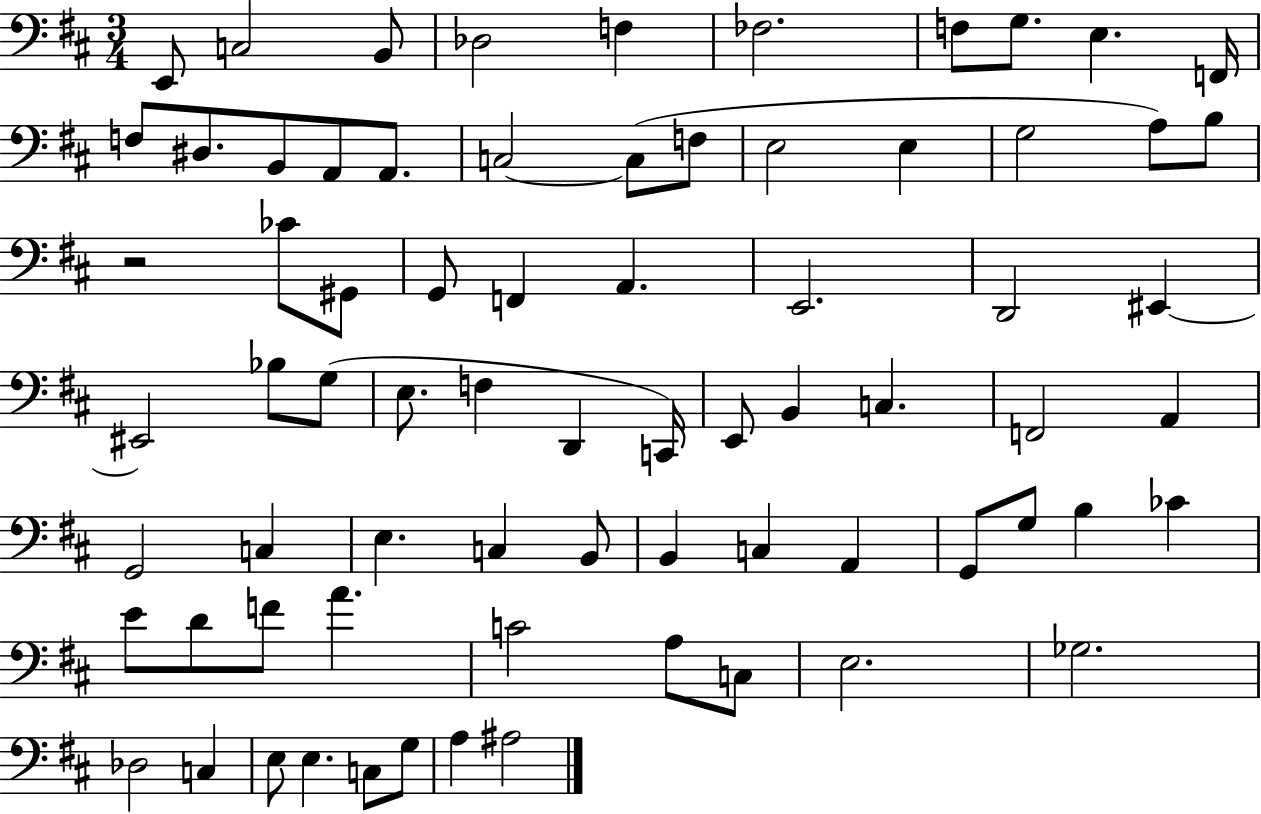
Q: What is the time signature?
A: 3/4